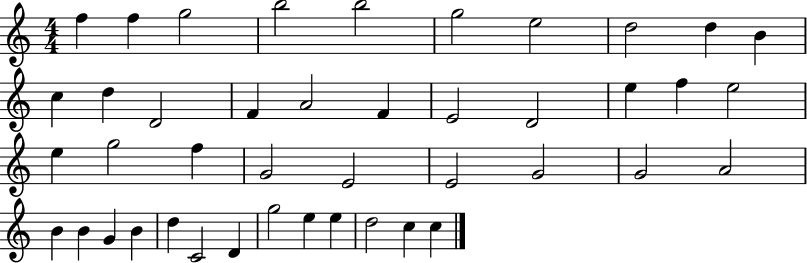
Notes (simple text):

F5/q F5/q G5/h B5/h B5/h G5/h E5/h D5/h D5/q B4/q C5/q D5/q D4/h F4/q A4/h F4/q E4/h D4/h E5/q F5/q E5/h E5/q G5/h F5/q G4/h E4/h E4/h G4/h G4/h A4/h B4/q B4/q G4/q B4/q D5/q C4/h D4/q G5/h E5/q E5/q D5/h C5/q C5/q